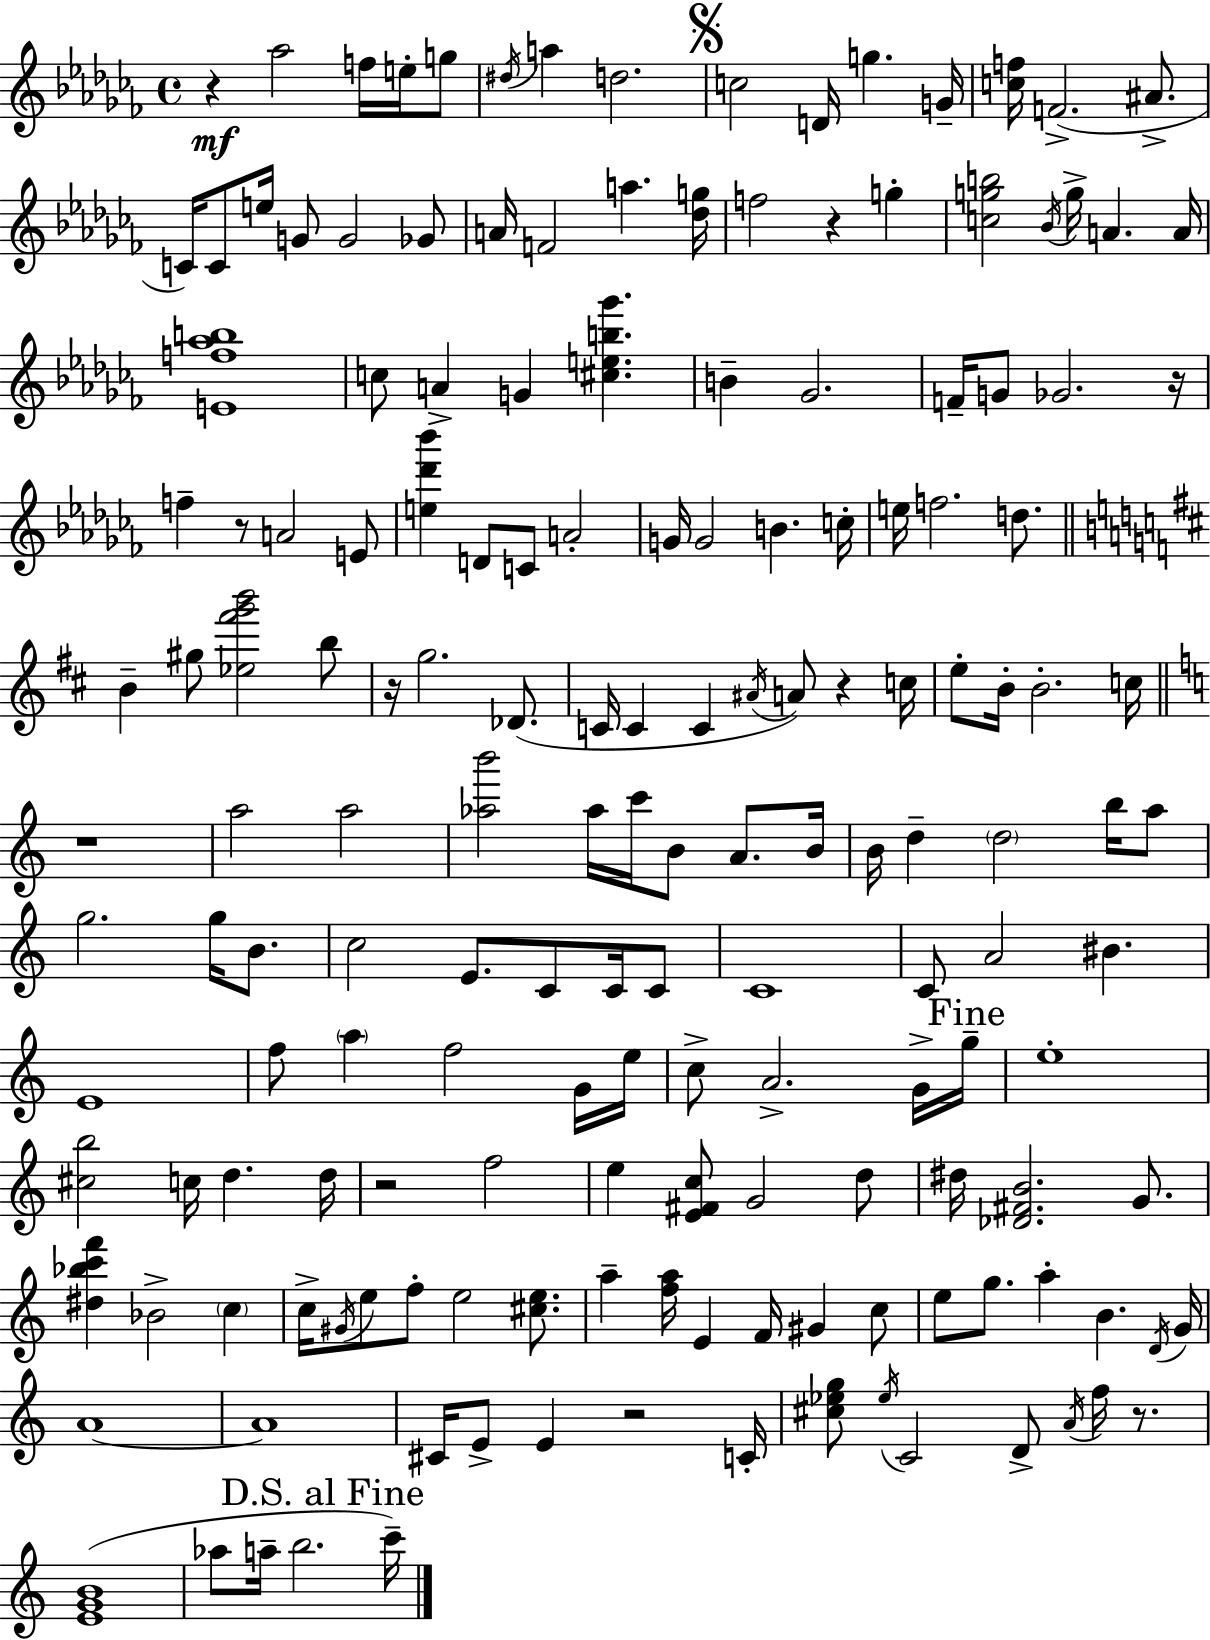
{
  \clef treble
  \time 4/4
  \defaultTimeSignature
  \key aes \minor
  r4\mf aes''2 f''16 e''16-. g''8 | \acciaccatura { dis''16 } a''4 d''2. | \mark \markup { \musicglyph "scripts.segno" } c''2 d'16 g''4. g'16-- | <c'' f''>16 f'2.->( ais'8.-> | \break c'16) c'8 e''16 g'8 g'2 ges'8 | a'16 f'2 a''4. <des'' g''>16 | f''2 r4 g''4-. | <c'' g'' b''>2 \acciaccatura { bes'16 } g''16-> a'4. a'16 | \break <e' f'' aes'' b''>1 | c''8 a'4-> g'4 <cis'' e'' b'' ges'''>4. | b'4-- ges'2. | f'16-- g'8 ges'2. r16 | \break f''4-- r8 a'2 e'8 | <e'' des''' bes'''>4 d'8 c'8 a'2-. | g'16 g'2 b'4. c''16-. | e''16 f''2. d''8. | \break \bar "||" \break \key b \minor b'4-- gis''8 <ees'' fis''' g''' b'''>2 b''8 | r16 g''2. des'8.( | c'16 c'4 c'4 \acciaccatura { ais'16 } a'8) r4 c''16 | e''8-. b'16-. b'2.-. c''16 | \break \bar "||" \break \key c \major r1 | a''2 a''2 | <aes'' b'''>2 aes''16 c'''16 b'8 a'8. b'16 | b'16 d''4-- \parenthesize d''2 b''16 a''8 | \break g''2. g''16 b'8. | c''2 e'8. c'8 c'16 c'8 | c'1 | c'8 a'2 bis'4. | \break e'1 | f''8 \parenthesize a''4 f''2 g'16 e''16 | c''8-> a'2.-> g'16-> g''16-- | \once \override Score.RehearsalMark.break-visibility = #begin-of-line-invisible \once \override Score.RehearsalMark.self-alignment-X = #RIGHT \mark "Fine" e''1-. | \break <cis'' b''>2 c''16 d''4. d''16 | r2 f''2 | e''4 <e' fis' c''>8 g'2 d''8 | dis''16 <des' fis' b'>2. g'8. | \break <dis'' bes'' c''' f'''>4 bes'2-> \parenthesize c''4 | c''16-> \acciaccatura { gis'16 } e''8 f''8-. e''2 <cis'' e''>8. | a''4-- <f'' a''>16 e'4 f'16 gis'4 c''8 | e''8 g''8. a''4-. b'4. \acciaccatura { d'16 } g'16 | \break a'1~ | a'1 | cis'16 e'8-> e'4 r2 c'16-. | <cis'' ees'' g''>8 \acciaccatura { ees''16 } c'2 d'8-> \acciaccatura { a'16 } f''16 r8. | \break <e' g' b'>1( | aes''8 a''16-- b''2. c'''16--) | \once \override Score.RehearsalMark.break-visibility = #begin-of-line-invisible \once \override Score.RehearsalMark.self-alignment-X = #RIGHT \mark "D.S. al Fine" \bar "|."
}